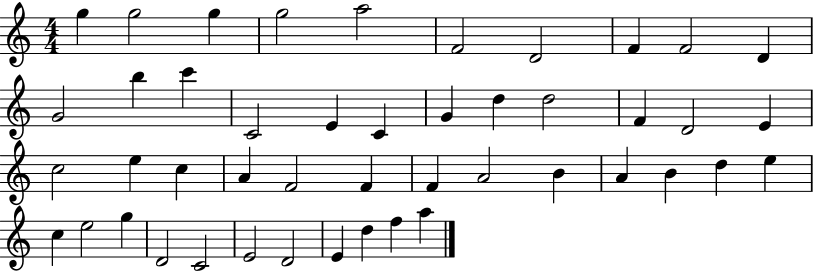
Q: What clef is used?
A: treble